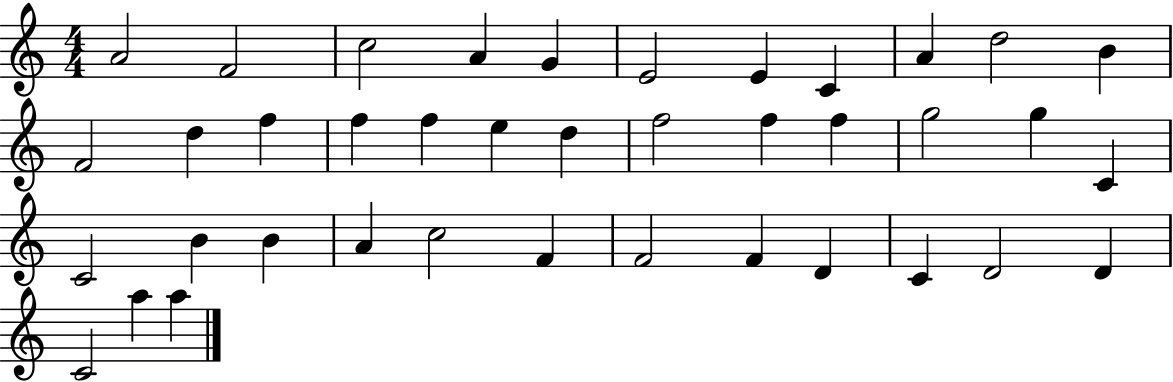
X:1
T:
M:4/4
L:1/8
K:C
A4 F4 | c4 A2 G2 | E4 E2 C2 | A2 d4 B2 |
F4 d2 f2 | f2 f2 e2 d2 | f4 f2 f2 | g4 g2 C2 |
C4 B2 B2 | A2 c4 F2 | F4 F2 D2 | C2 D4 D2 |
C4 a2 a2 |]